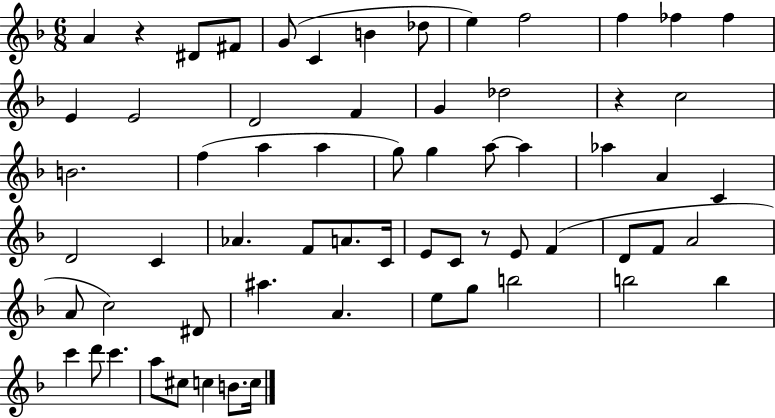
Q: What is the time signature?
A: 6/8